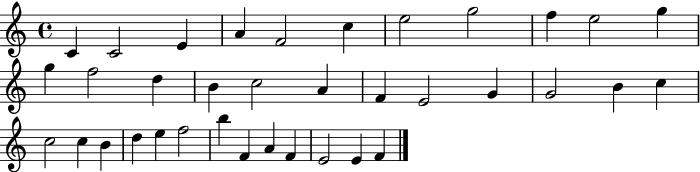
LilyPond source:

{
  \clef treble
  \time 4/4
  \defaultTimeSignature
  \key c \major
  c'4 c'2 e'4 | a'4 f'2 c''4 | e''2 g''2 | f''4 e''2 g''4 | \break g''4 f''2 d''4 | b'4 c''2 a'4 | f'4 e'2 g'4 | g'2 b'4 c''4 | \break c''2 c''4 b'4 | d''4 e''4 f''2 | b''4 f'4 a'4 f'4 | e'2 e'4 f'4 | \break \bar "|."
}